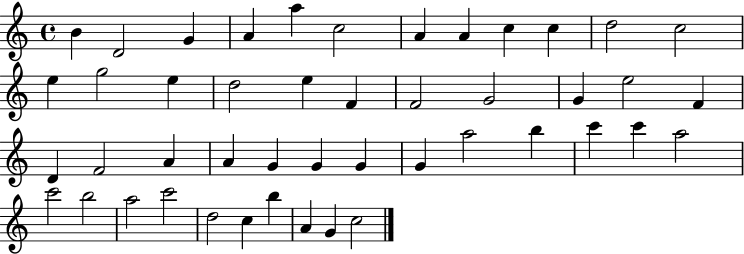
{
  \clef treble
  \time 4/4
  \defaultTimeSignature
  \key c \major
  b'4 d'2 g'4 | a'4 a''4 c''2 | a'4 a'4 c''4 c''4 | d''2 c''2 | \break e''4 g''2 e''4 | d''2 e''4 f'4 | f'2 g'2 | g'4 e''2 f'4 | \break d'4 f'2 a'4 | a'4 g'4 g'4 g'4 | g'4 a''2 b''4 | c'''4 c'''4 a''2 | \break c'''2 b''2 | a''2 c'''2 | d''2 c''4 b''4 | a'4 g'4 c''2 | \break \bar "|."
}